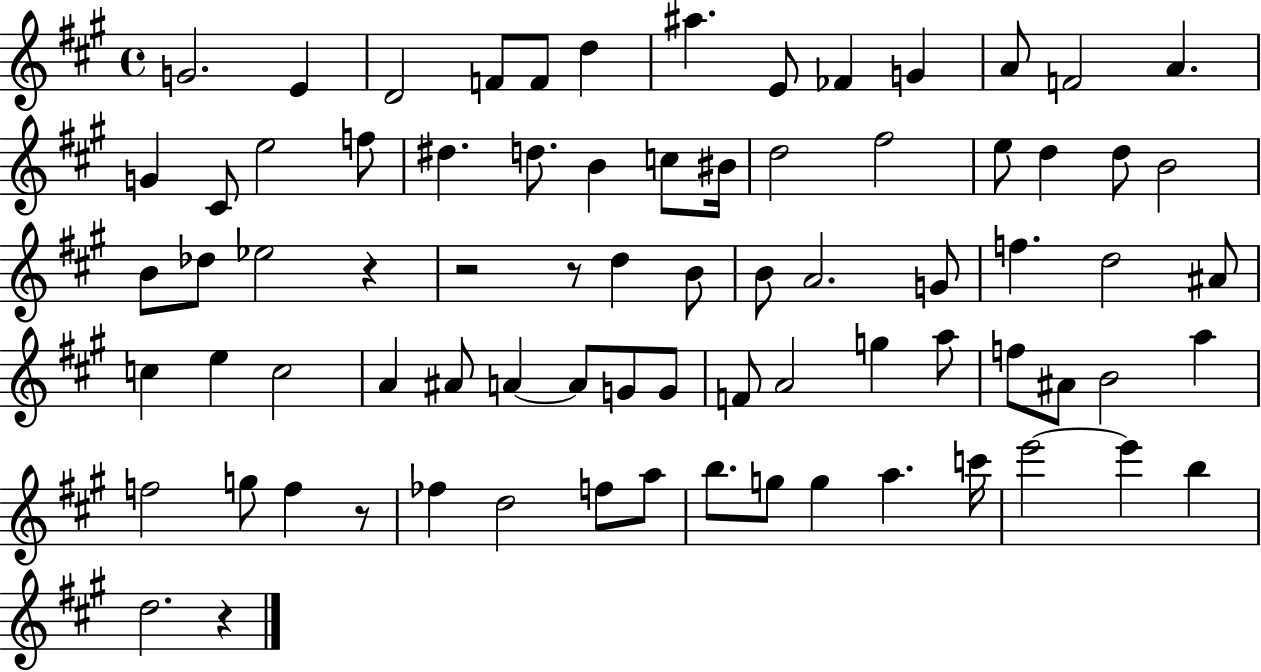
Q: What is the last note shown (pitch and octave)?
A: D5